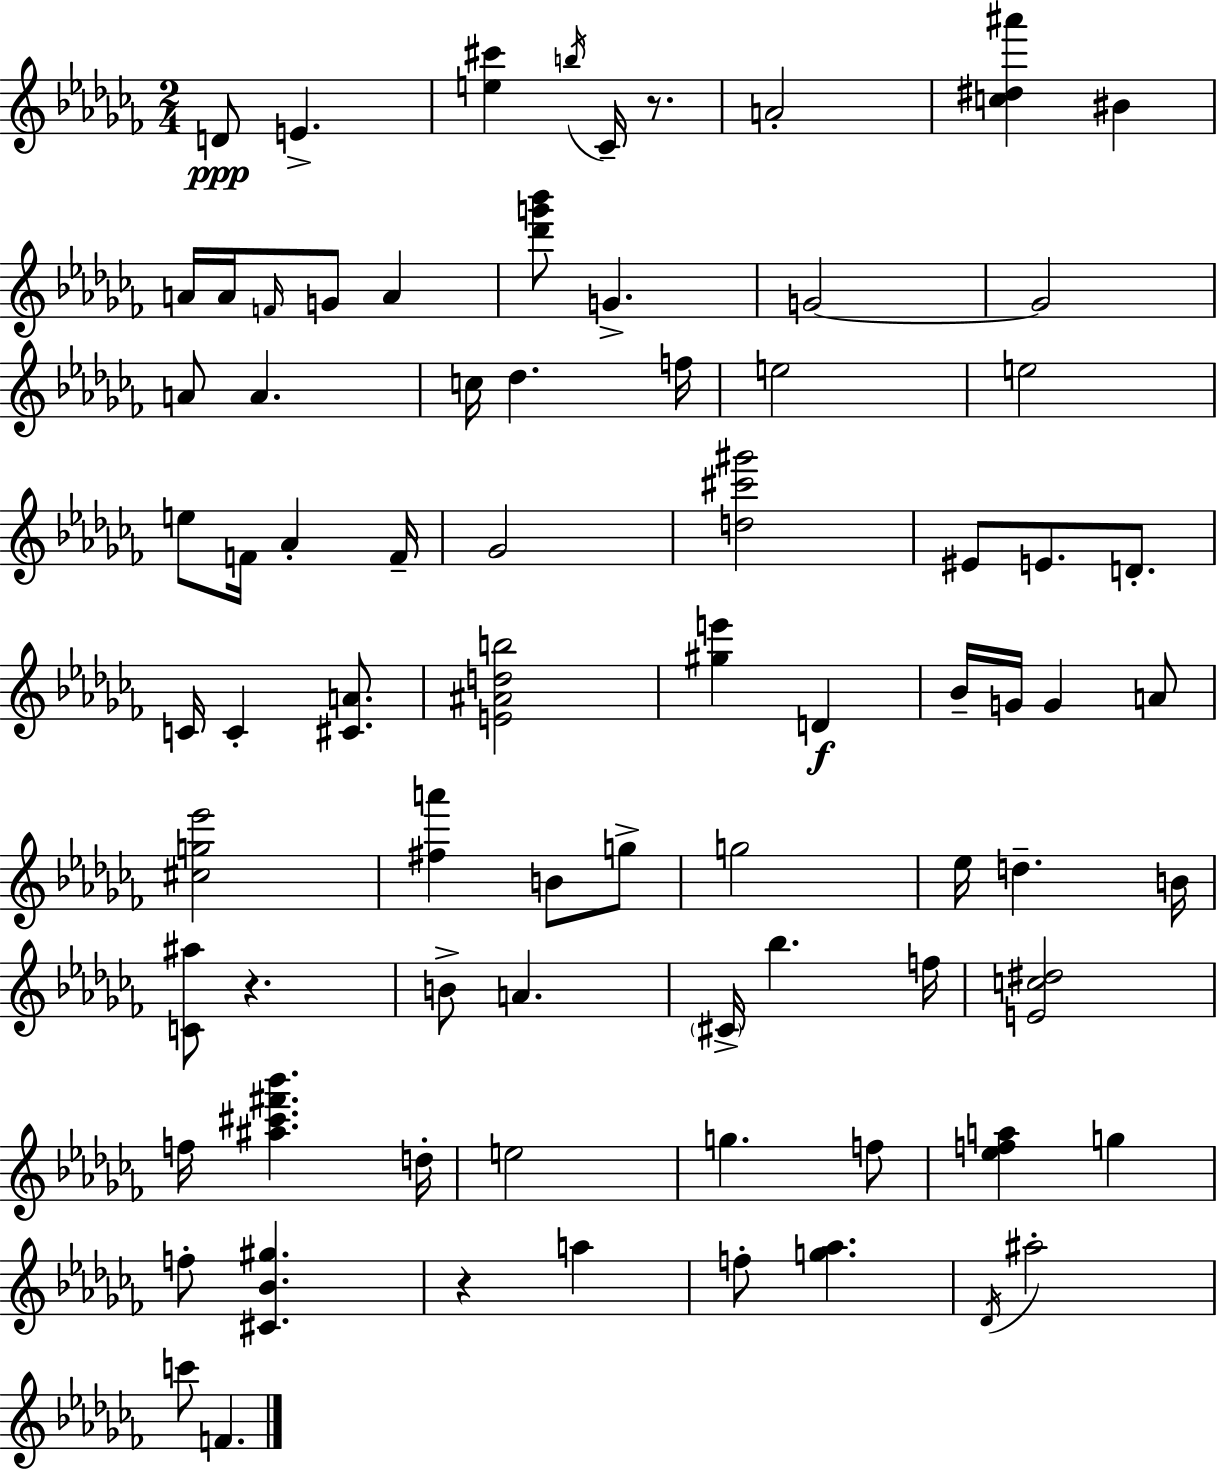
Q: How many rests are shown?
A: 3